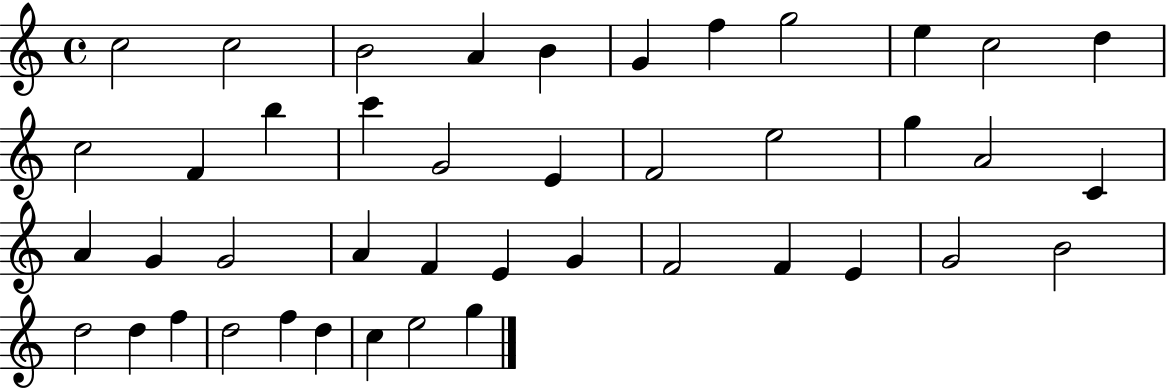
{
  \clef treble
  \time 4/4
  \defaultTimeSignature
  \key c \major
  c''2 c''2 | b'2 a'4 b'4 | g'4 f''4 g''2 | e''4 c''2 d''4 | \break c''2 f'4 b''4 | c'''4 g'2 e'4 | f'2 e''2 | g''4 a'2 c'4 | \break a'4 g'4 g'2 | a'4 f'4 e'4 g'4 | f'2 f'4 e'4 | g'2 b'2 | \break d''2 d''4 f''4 | d''2 f''4 d''4 | c''4 e''2 g''4 | \bar "|."
}